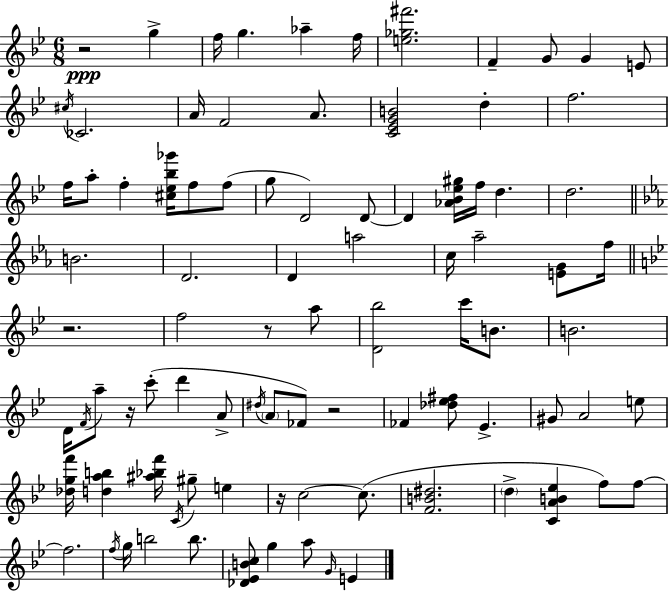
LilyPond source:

{
  \clef treble
  \numericTimeSignature
  \time 6/8
  \key g \minor
  r2\ppp g''4-> | f''16 g''4. aes''4-- f''16 | <e'' ges'' fis'''>2. | f'4-- g'8 g'4 e'8 | \break \acciaccatura { cis''16 } ces'2. | a'16 f'2 a'8. | <c' ees' g' b'>2 d''4-. | f''2. | \break f''16 a''8-. f''4-. <cis'' ees'' bes'' ges'''>16 f''8 f''8( | g''8 d'2) d'8~ | d'4 <aes' bes' ees'' gis''>16 f''16 d''4. | d''2. | \break \bar "||" \break \key c \minor b'2. | d'2. | d'4 a''2 | c''16 aes''2-- <e' g'>8 f''16 | \break \bar "||" \break \key bes \major r2. | f''2 r8 a''8 | <d' bes''>2 c'''16 b'8. | b'2. | \break d'16 \acciaccatura { f'16 } a''8-- r16 c'''8-.( d'''4 a'8-> | \acciaccatura { dis''16 } \parenthesize a'8 fes'8) r2 | fes'4 <des'' ees'' fis''>8 ees'4.-> | gis'8 a'2 e''8 | \break <des'' g'' f'''>16 <d'' a'' b''>4 <ais'' bes'' f'''>16 \acciaccatura { c'16 } gis''8-- e''4 | r16 c''2~ c''8.( | <f' b' dis''>2. | \parenthesize d''4-> <c' a' b' ees''>4 f''8) f''8~ | \break f''2. | \acciaccatura { f''16 } g''16 b''2 b''8. | <des' ees' b' c''>8 g''4 a''8 \grace { g'16 } e'4 | \bar "|."
}